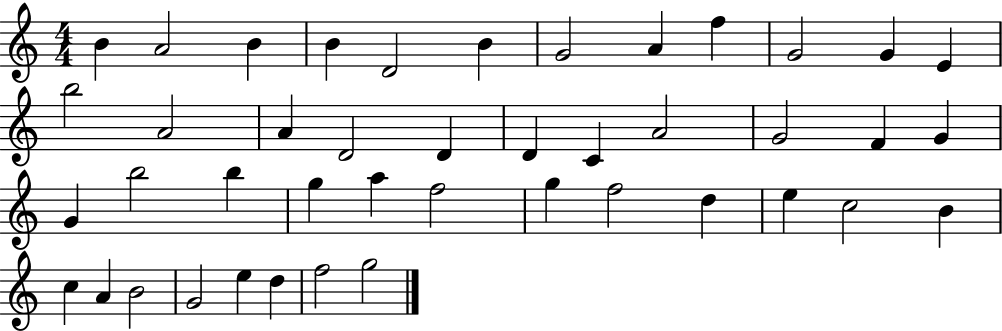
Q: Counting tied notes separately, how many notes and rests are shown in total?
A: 43